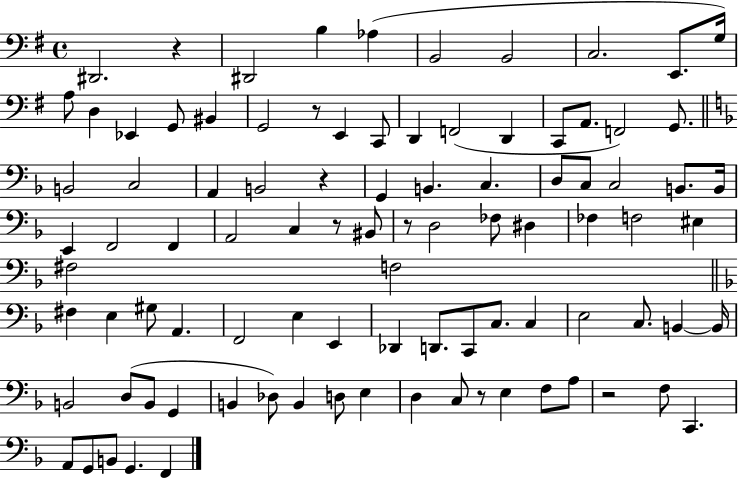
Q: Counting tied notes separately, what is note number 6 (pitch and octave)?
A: B2